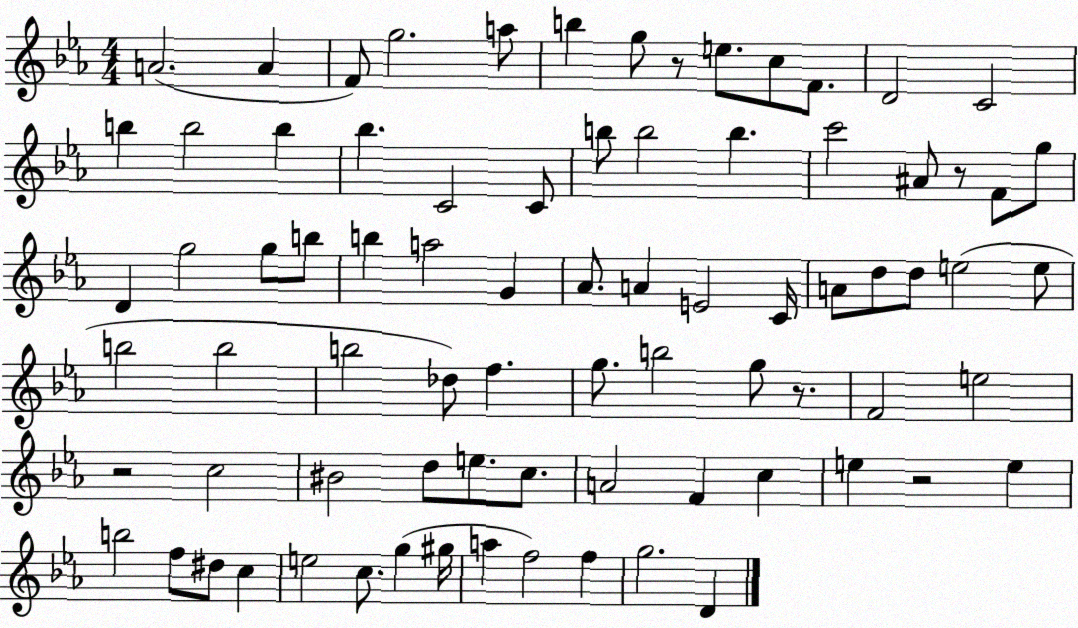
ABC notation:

X:1
T:
M:4/4
L:1/8
K:Eb
(=A6 =A2 | F) g6 =a | =b2 g z =e3/2 c F3/2 | D4 C4 |
=b2 =b4 =b2 | b3 C4 C | =b =b4 =b3 | c'4 ^A z F g |
D2 g4 g =b | =b2 =a4 G2 | A3/2 =A2 =E4 C/2 | =A d d (=e4 =e |
=b4 =b4 | =b4 _d) f3 | g3/2 =b4 g z3/2 | F4 =e4 |
z4 c4 | ^B4 d =e3/2 c3/2 | =A4 F2 c2 | =e2 z4 =e2 |
=b4 f ^d c2 | =e4 c3/2 (g2 ^g/2 | =a2 f4) f2 | g6 D2 |]